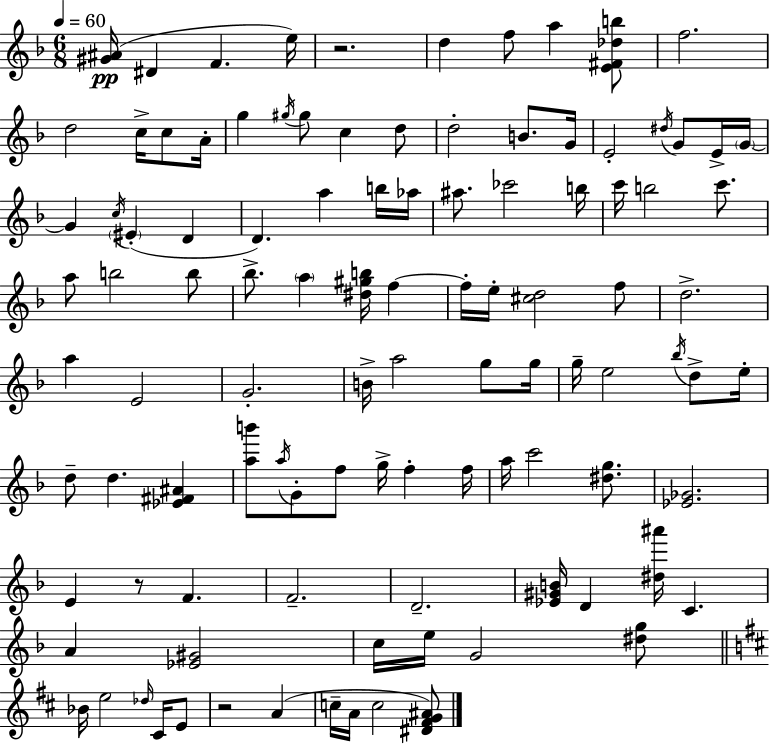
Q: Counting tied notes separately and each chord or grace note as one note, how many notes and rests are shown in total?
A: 105